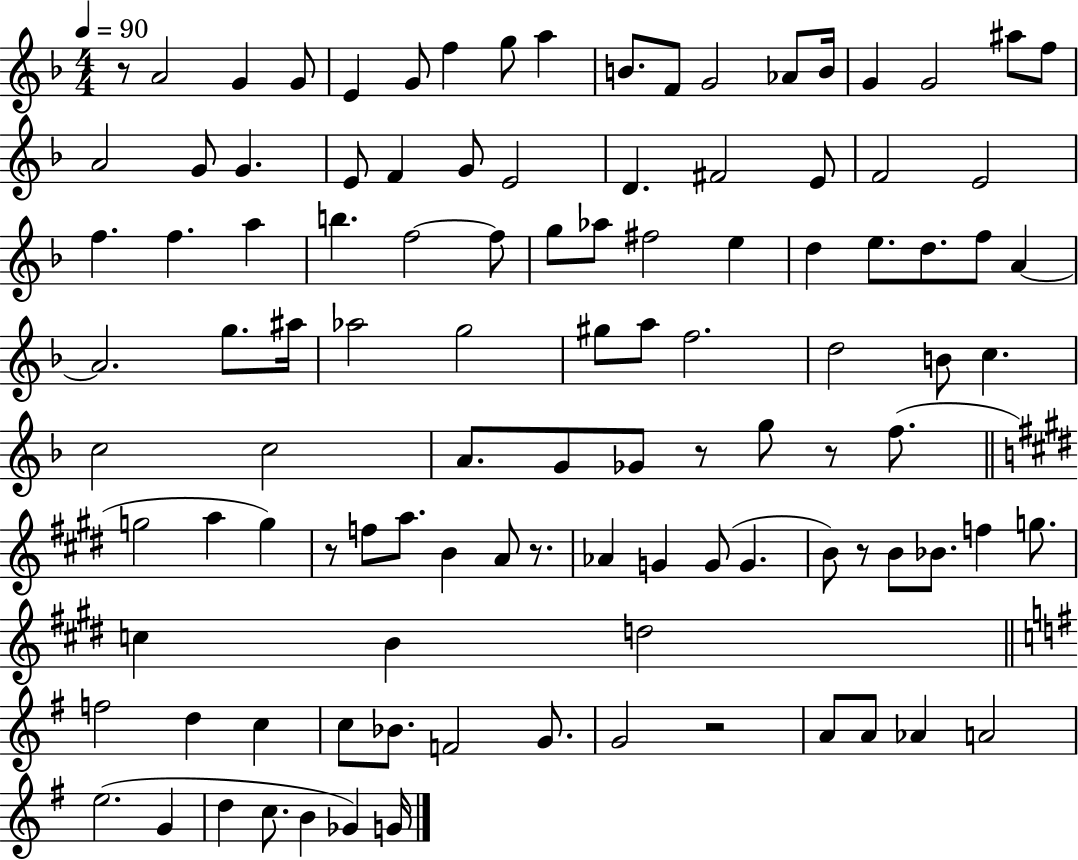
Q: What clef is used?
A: treble